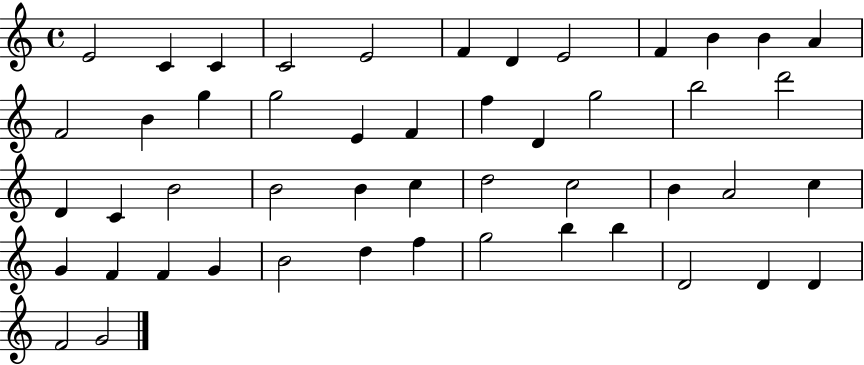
{
  \clef treble
  \time 4/4
  \defaultTimeSignature
  \key c \major
  e'2 c'4 c'4 | c'2 e'2 | f'4 d'4 e'2 | f'4 b'4 b'4 a'4 | \break f'2 b'4 g''4 | g''2 e'4 f'4 | f''4 d'4 g''2 | b''2 d'''2 | \break d'4 c'4 b'2 | b'2 b'4 c''4 | d''2 c''2 | b'4 a'2 c''4 | \break g'4 f'4 f'4 g'4 | b'2 d''4 f''4 | g''2 b''4 b''4 | d'2 d'4 d'4 | \break f'2 g'2 | \bar "|."
}